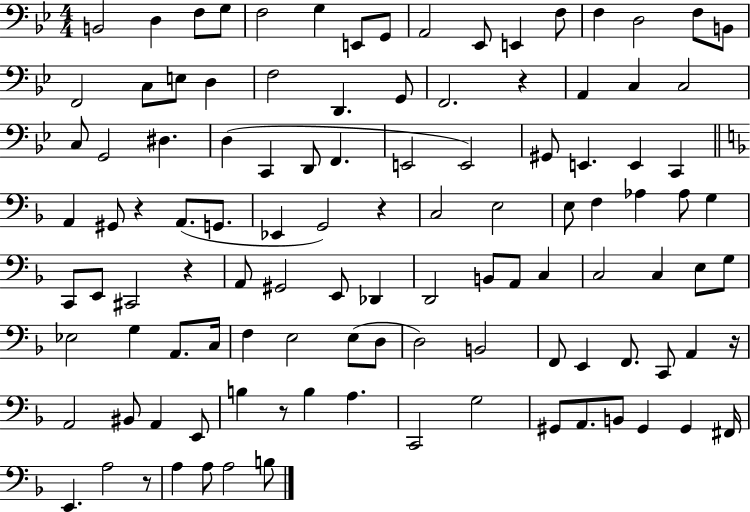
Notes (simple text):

B2/h D3/q F3/e G3/e F3/h G3/q E2/e G2/e A2/h Eb2/e E2/q F3/e F3/q D3/h F3/e B2/e F2/h C3/e E3/e D3/q F3/h D2/q. G2/e F2/h. R/q A2/q C3/q C3/h C3/e G2/h D#3/q. D3/q C2/q D2/e F2/q. E2/h E2/h G#2/e E2/q. E2/q C2/q A2/q G#2/e R/q A2/e. G2/e. Eb2/q G2/h R/q C3/h E3/h E3/e F3/q Ab3/q Ab3/e G3/q C2/e E2/e C#2/h R/q A2/e G#2/h E2/e Db2/q D2/h B2/e A2/e C3/q C3/h C3/q E3/e G3/e Eb3/h G3/q A2/e. C3/s F3/q E3/h E3/e D3/e D3/h B2/h F2/e E2/q F2/e. C2/e A2/q R/s A2/h B#2/e A2/q E2/e B3/q R/e B3/q A3/q. C2/h G3/h G#2/e A2/e. B2/e G#2/q G#2/q F#2/s E2/q. A3/h R/e A3/q A3/e A3/h B3/e